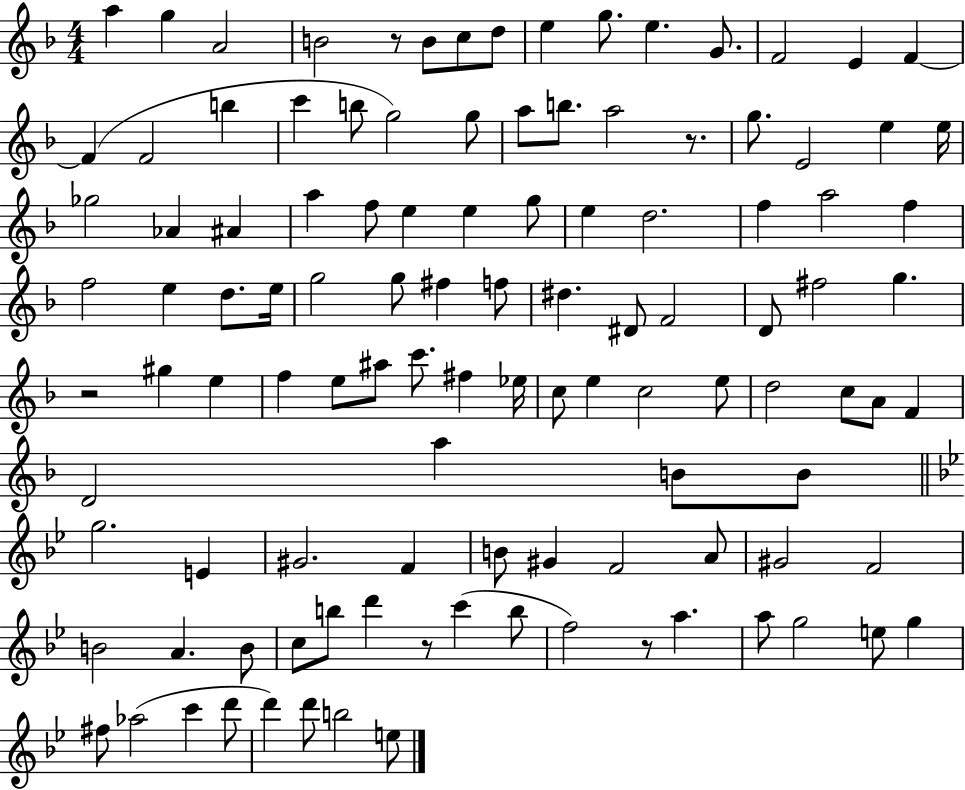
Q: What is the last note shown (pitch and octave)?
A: E5